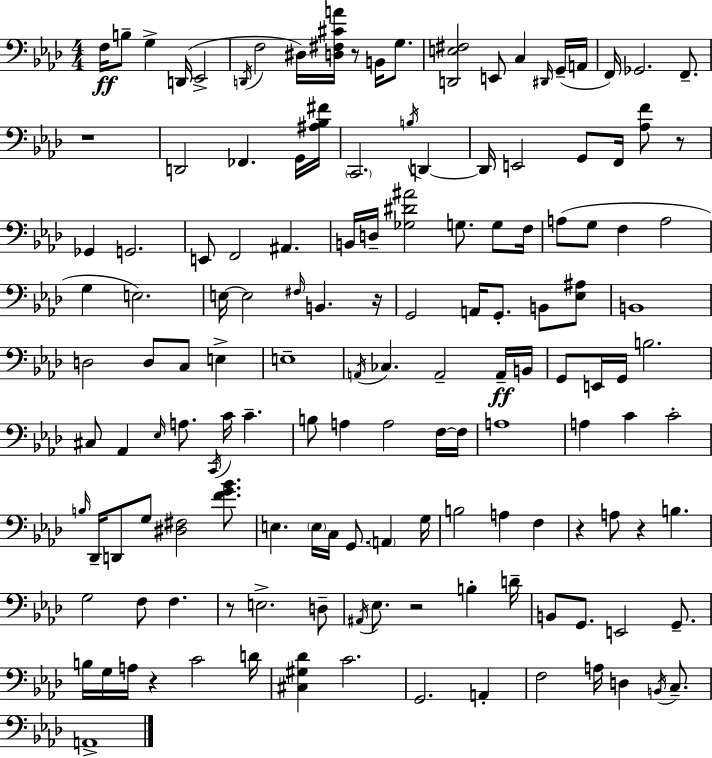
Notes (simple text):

F3/s B3/e G3/q D2/s Eb2/h {D2/s} F3/h D#3/s [D3,F#3,C#4,A4]/s R/e B2/s G3/e. [D2,E3,F#3]/h E2/e C3/q {D#2/s} G2/s A2/s F2/s Gb2/h. F2/e. R/w D2/h Fb2/q. G2/s [A#3,Bb3,F#4]/s C2/h. {B3/s} D2/q D2/s E2/h G2/e F2/s [Ab3,F4]/e R/e Gb2/q G2/h. E2/e F2/h A#2/q. B2/s D3/s [Gb3,D#4,A#4]/h G3/e. G3/e F3/s A3/e G3/e F3/q A3/h G3/q E3/h. E3/s E3/h {F#3/s} B2/q. R/s G2/h A2/s G2/e. B2/e [Eb3,A#3]/e B2/w D3/h D3/e C3/e E3/q E3/w {A2/s} Cb3/q. A2/h A2/s B2/s G2/e E2/s G2/s B3/h. C#3/e Ab2/q {Eb3/s} A3/e. {C2/s} C4/s C4/q. B3/e A3/q A3/h F3/s F3/s A3/w A3/q C4/q C4/h {B3/s} Db2/s D2/e G3/e [D#3,F#3]/h [F4,G4,Bb4]/e. E3/q. E3/s C3/s G2/e. A2/q G3/s B3/h A3/q F3/q R/q A3/e R/q B3/q. G3/h F3/e F3/q. R/e E3/h. D3/e {A#2/s} Eb3/e. R/h B3/q D4/s B2/e G2/e. E2/h G2/e. B3/s G3/s A3/s R/q C4/h D4/s [C#3,G#3,Db4]/q C4/h. G2/h. A2/q F3/h A3/s D3/q {B2/s} C3/e. A2/w